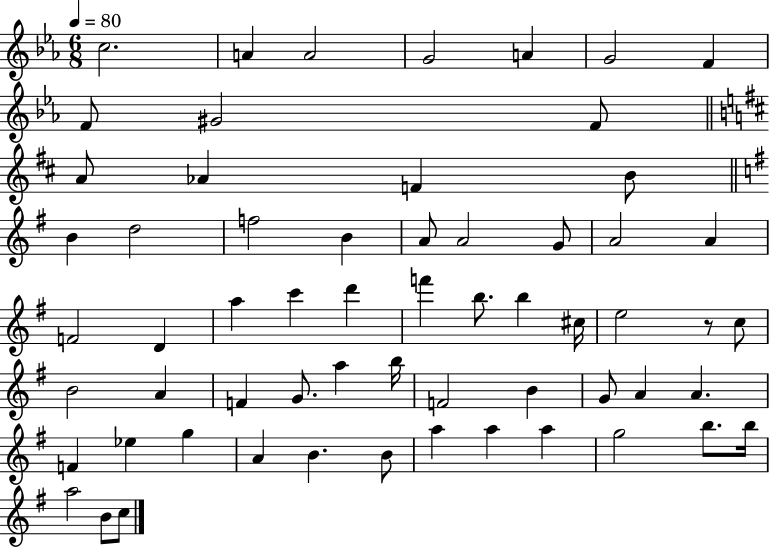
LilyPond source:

{
  \clef treble
  \numericTimeSignature
  \time 6/8
  \key ees \major
  \tempo 4 = 80
  c''2. | a'4 a'2 | g'2 a'4 | g'2 f'4 | \break f'8 gis'2 f'8 | \bar "||" \break \key d \major a'8 aes'4 f'4 b'8 | \bar "||" \break \key g \major b'4 d''2 | f''2 b'4 | a'8 a'2 g'8 | a'2 a'4 | \break f'2 d'4 | a''4 c'''4 d'''4 | f'''4 b''8. b''4 cis''16 | e''2 r8 c''8 | \break b'2 a'4 | f'4 g'8. a''4 b''16 | f'2 b'4 | g'8 a'4 a'4. | \break f'4 ees''4 g''4 | a'4 b'4. b'8 | a''4 a''4 a''4 | g''2 b''8. b''16 | \break a''2 b'8 c''8 | \bar "|."
}